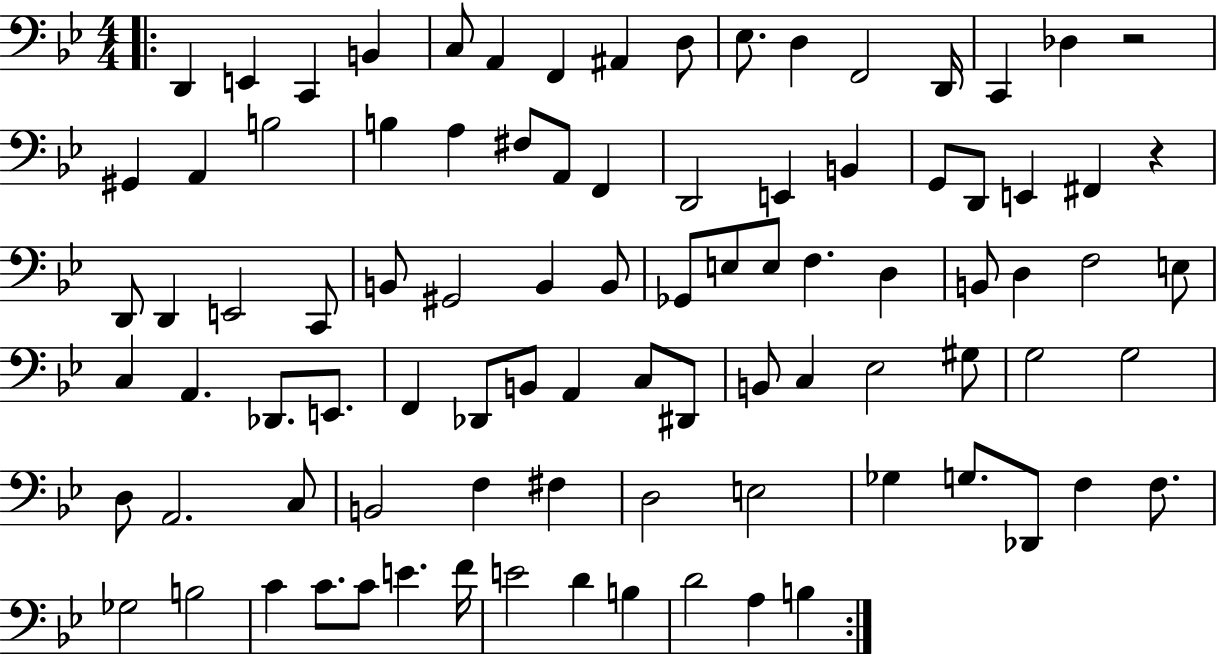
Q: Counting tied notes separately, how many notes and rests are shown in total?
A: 91